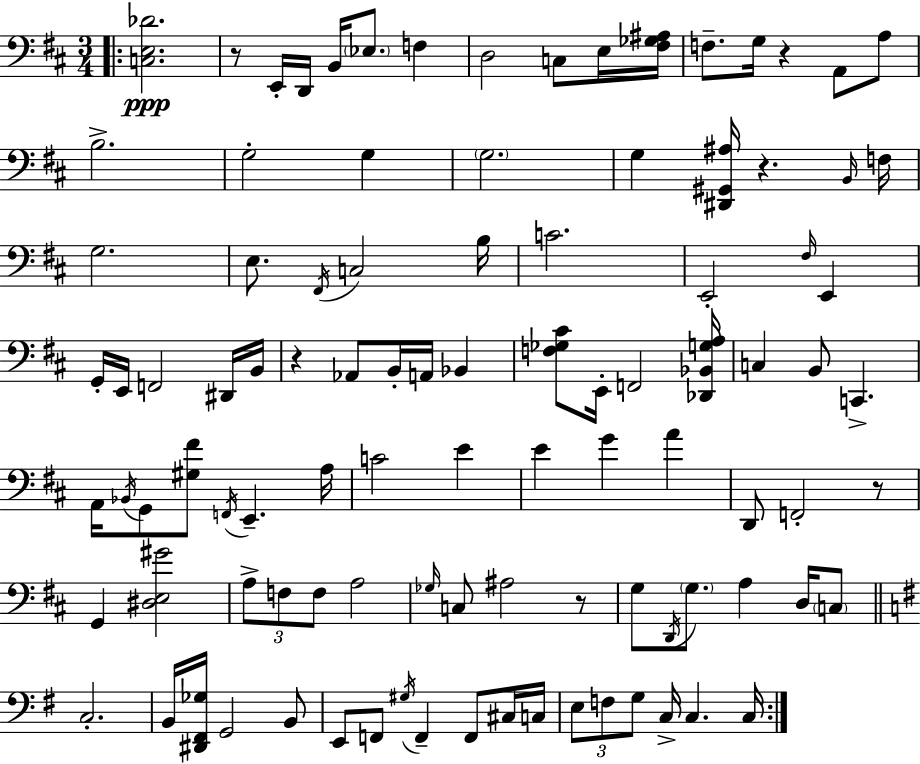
{
  \clef bass
  \numericTimeSignature
  \time 3/4
  \key d \major
  \repeat volta 2 { \bar ".|:" <c e des'>2.\ppp | r8 e,16-. d,16 b,16 \parenthesize ees8. f4 | d2 c8 e16 <fis ges ais>16 | f8.-- g16 r4 a,8 a8 | \break b2.-> | g2-. g4 | \parenthesize g2. | g4 <dis, gis, ais>16 r4. \grace { b,16 } f16 | \break g2. | e8. \acciaccatura { fis,16 } c2 b16 | c'2. | e,2-. \grace { fis16 } e,4 | \break g,16-. e,16 f,2 dis,16 b,16 | r4 aes,8 b,16-. a,16 bes,4 | <f ges cis'>8 e,16-. f,2 <des, bes, g a>16 | c4 b,8 c,4.-> | \break a,16 \acciaccatura { bes,16 } g,8 <gis fis'>8 \acciaccatura { f,16 } e,4.-- a16 | c'2 e'4 | e'4 g'4 a'4 | d,8 f,2-. r8 | \break g,4 <dis e gis'>2 | \tuplet 3/2 { a8-> f8 f8 } a2 | \grace { ges16 } c8 ais2 r8 | g8 \acciaccatura { d,16 } \parenthesize g8. a4 d16 \parenthesize c8 | \break \bar "||" \break \key e \minor c2.-. | b,16 <dis, fis, ges>16 g,2 b,8 | e,8 f,8 \acciaccatura { gis16 } f,4-- f,8 cis16 c16 | \tuplet 3/2 { e8 f8 g8 } c16-> c4. c16 | \break }
}